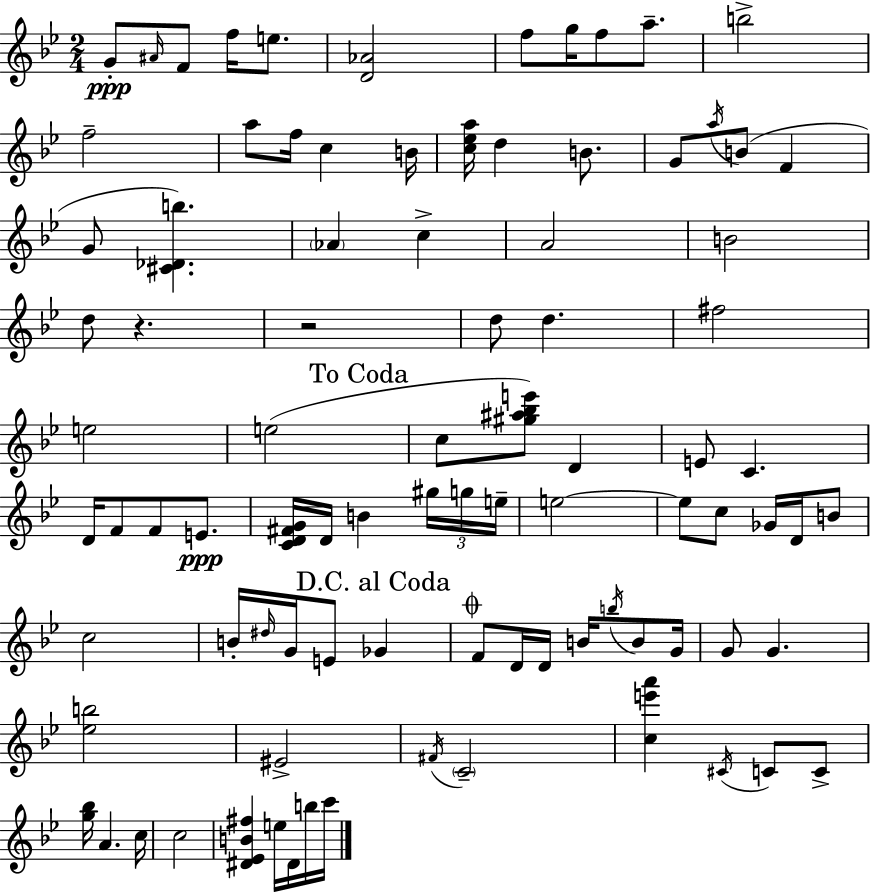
{
  \clef treble
  \numericTimeSignature
  \time 2/4
  \key bes \major
  g'8-.\ppp \grace { ais'16 } f'8 f''16 e''8. | <d' aes'>2 | f''8 g''16 f''8 a''8.-- | b''2-> | \break f''2-- | a''8 f''16 c''4 b'16 | <c'' ees'' a''>16 d''4 b'8. | g'8 \acciaccatura { a''16 } b'8( f'4 | \break g'8 <cis' des' b''>4.) | \parenthesize aes'4 c''4-> | a'2 | b'2 | \break d''8 r4. | r2 | d''8 d''4. | fis''2 | \break e''2 | e''2( | \once \override Score.RehearsalMark.break-visibility = #begin-of-line-invisible \once \override Score.RehearsalMark.self-alignment-X = #RIGHT \mark "To Coda" c''8 <gis'' ais'' bes'' e'''>8) d'4 | e'8 c'4. | \break d'16 f'8 f'8 e'8.\ppp | <c' d' fis' g'>16 d'16 b'4 \tuplet 3/2 { gis''16 g''16 e''16-- } | e''2~ | e''8 c''8 ges'16 d'16 b'8 | \break c''2 | b'16-. \grace { dis''16 } g'16 e'8 ges'4 | \once \override Score.RehearsalMark.break-visibility = #begin-of-line-invisible \once \override Score.RehearsalMark.self-alignment-X = #RIGHT \mark "D.C. al Coda" <>^\markup { \musicglyph "scripts.coda" } f'8 d'16 d'16 b'16 \acciaccatura { b''16 } b'8 g'16 | g'8 g'4. | \break <ees'' b''>2 | eis'2-> | \acciaccatura { fis'16 } \parenthesize c'2-- | <c'' e''' a'''>4 \acciaccatura { cis'16 } c'8 c'8-> | \break <g'' bes''>16 a'4. c''16 | c''2 | <dis' ees' b' fis''>4 e''16 dis'16 b''16 c'''16 | \bar "|."
}